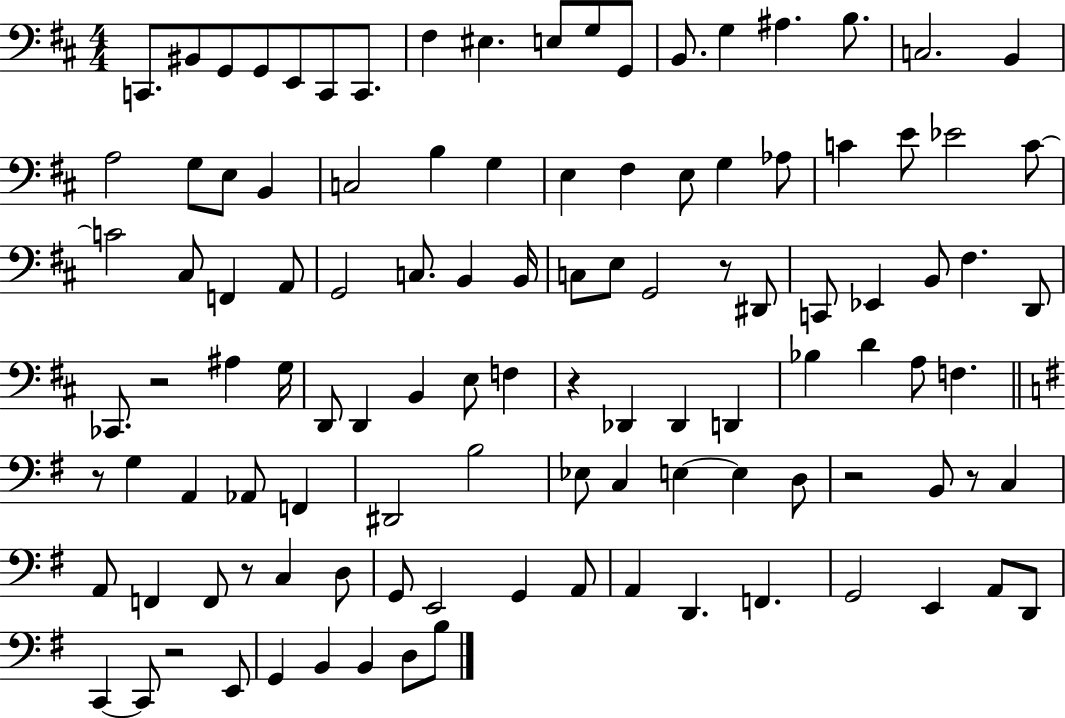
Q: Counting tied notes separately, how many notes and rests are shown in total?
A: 111